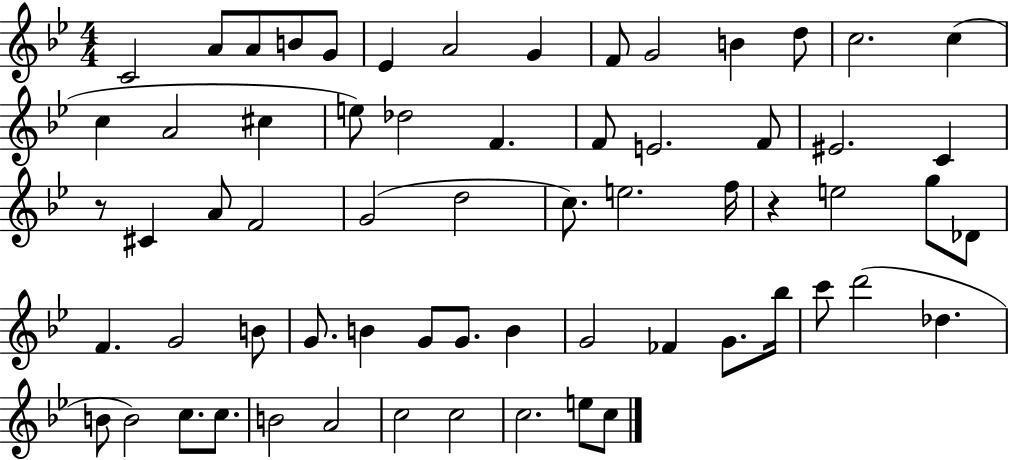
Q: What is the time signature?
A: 4/4